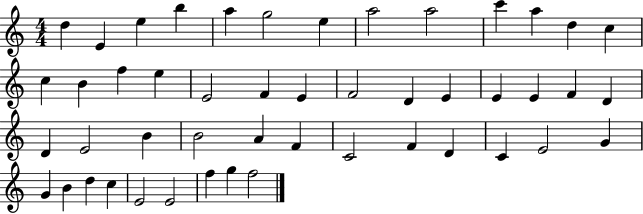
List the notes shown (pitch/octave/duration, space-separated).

D5/q E4/q E5/q B5/q A5/q G5/h E5/q A5/h A5/h C6/q A5/q D5/q C5/q C5/q B4/q F5/q E5/q E4/h F4/q E4/q F4/h D4/q E4/q E4/q E4/q F4/q D4/q D4/q E4/h B4/q B4/h A4/q F4/q C4/h F4/q D4/q C4/q E4/h G4/q G4/q B4/q D5/q C5/q E4/h E4/h F5/q G5/q F5/h